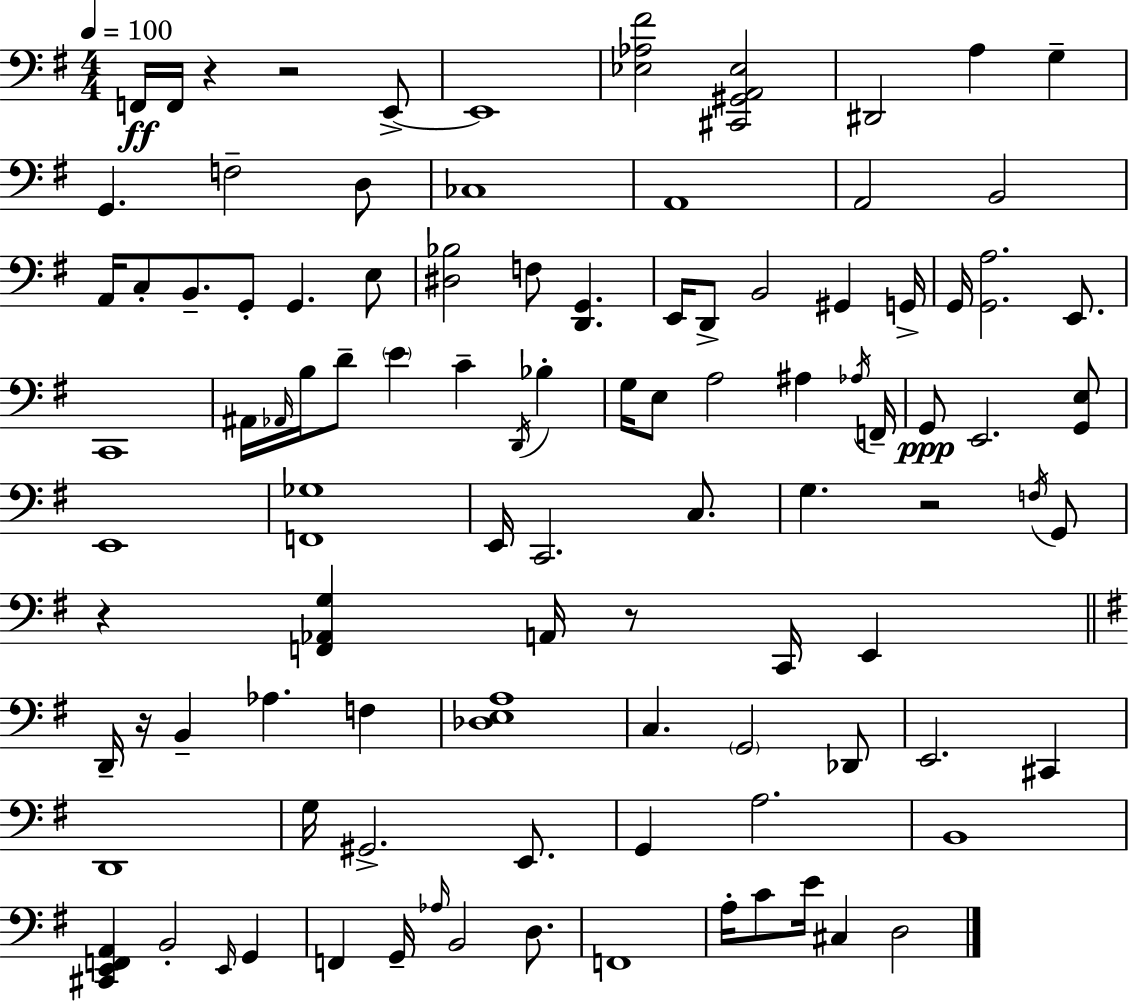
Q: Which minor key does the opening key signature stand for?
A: E minor